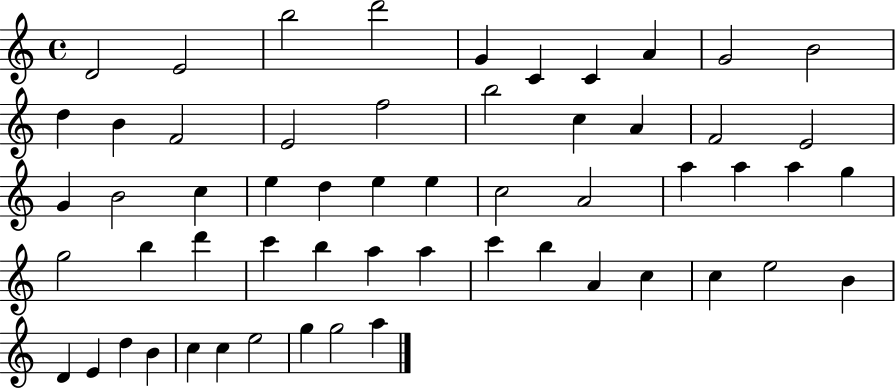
{
  \clef treble
  \time 4/4
  \defaultTimeSignature
  \key c \major
  d'2 e'2 | b''2 d'''2 | g'4 c'4 c'4 a'4 | g'2 b'2 | \break d''4 b'4 f'2 | e'2 f''2 | b''2 c''4 a'4 | f'2 e'2 | \break g'4 b'2 c''4 | e''4 d''4 e''4 e''4 | c''2 a'2 | a''4 a''4 a''4 g''4 | \break g''2 b''4 d'''4 | c'''4 b''4 a''4 a''4 | c'''4 b''4 a'4 c''4 | c''4 e''2 b'4 | \break d'4 e'4 d''4 b'4 | c''4 c''4 e''2 | g''4 g''2 a''4 | \bar "|."
}